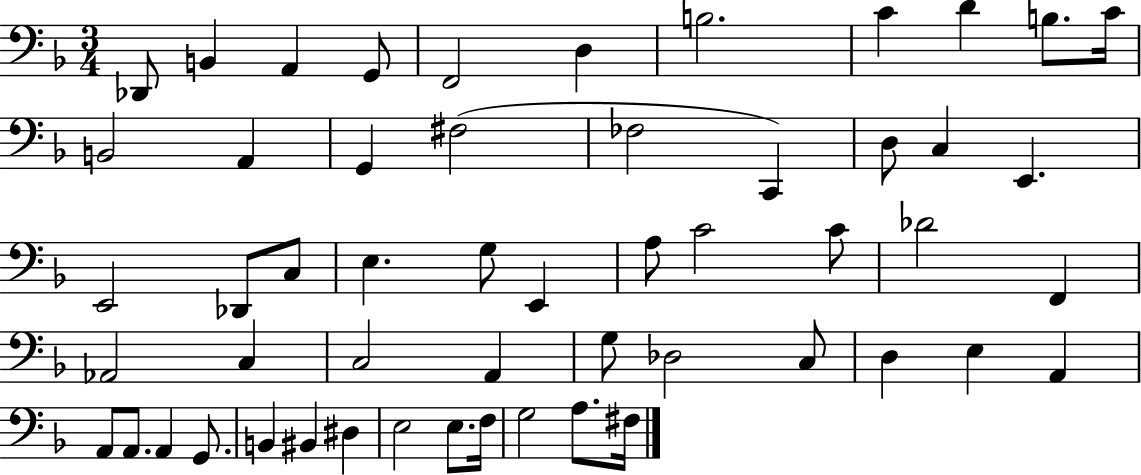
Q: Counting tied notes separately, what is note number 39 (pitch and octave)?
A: D3